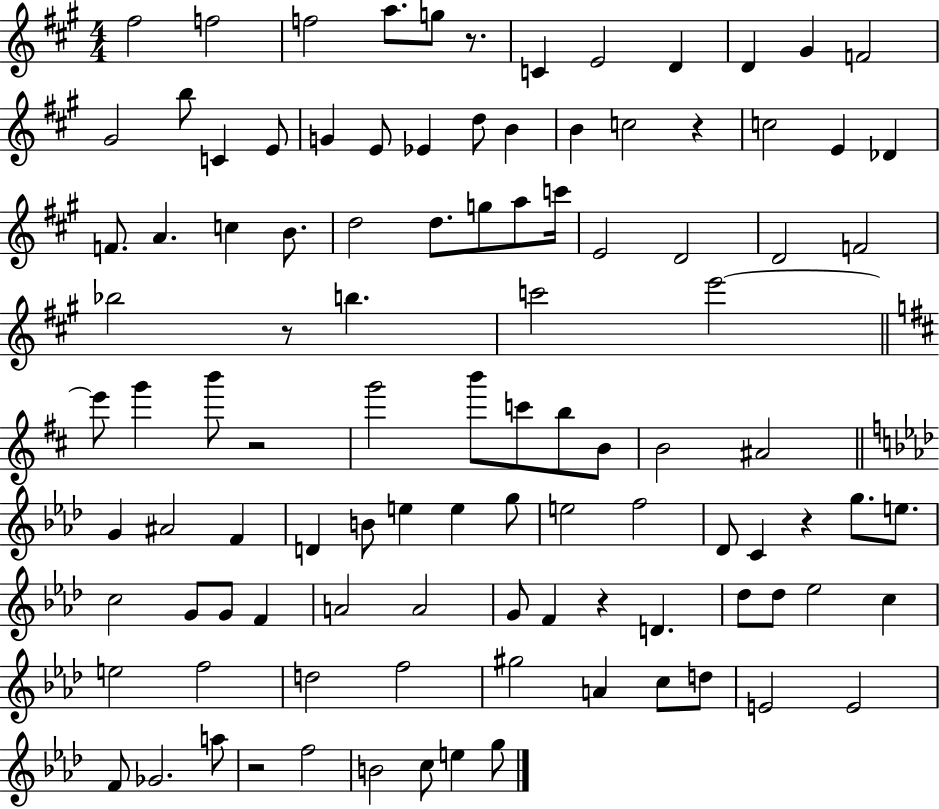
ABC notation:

X:1
T:
M:4/4
L:1/8
K:A
f4 =f4 | =f4 a3/2 =g z3/2 | =C2 E4 D2 | D2 G2 =F4 |
G4 b =C2 E | =G2 E _E2 d B2 | B2 =c4 z2 | =c4 E2 _D2 |
=F3/2 A3 =c2 B3/2 | d4 d3/2 =g a =c'/2 | E4 D4 | D4 =F4 |
_b4 z =b3 | =c'4 e'4- ||
K:D
e' g'2 b' z4 | g'4 b' =c' b B | B4 ^A4 ||
K:Fm
G2 ^A4 F2 | =D2 =B =e2 =e2 g | =e4 f4 | D C2 z2 g3/2 =e3/2 |
c4 G G F2 | =A4 =A4 | G F2 z2 =D3 | d d e4 c2 |
=e4 f4 | =d4 f4 | ^g4 =A2 c =d | =E4 =E4 |
F _G6 =a | z4 f4 | =B4 c =e2 g |]